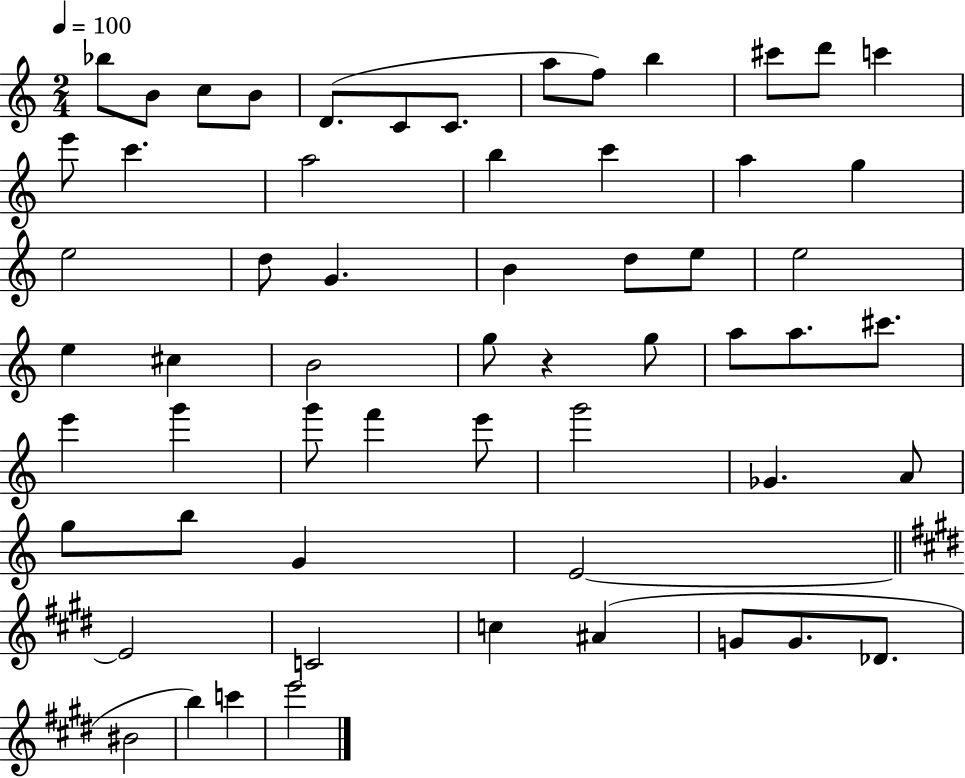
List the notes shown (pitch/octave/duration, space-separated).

Bb5/e B4/e C5/e B4/e D4/e. C4/e C4/e. A5/e F5/e B5/q C#6/e D6/e C6/q E6/e C6/q. A5/h B5/q C6/q A5/q G5/q E5/h D5/e G4/q. B4/q D5/e E5/e E5/h E5/q C#5/q B4/h G5/e R/q G5/e A5/e A5/e. C#6/e. E6/q G6/q G6/e F6/q E6/e G6/h Gb4/q. A4/e G5/e B5/e G4/q E4/h E4/h C4/h C5/q A#4/q G4/e G4/e. Db4/e. B#4/h B5/q C6/q E6/h